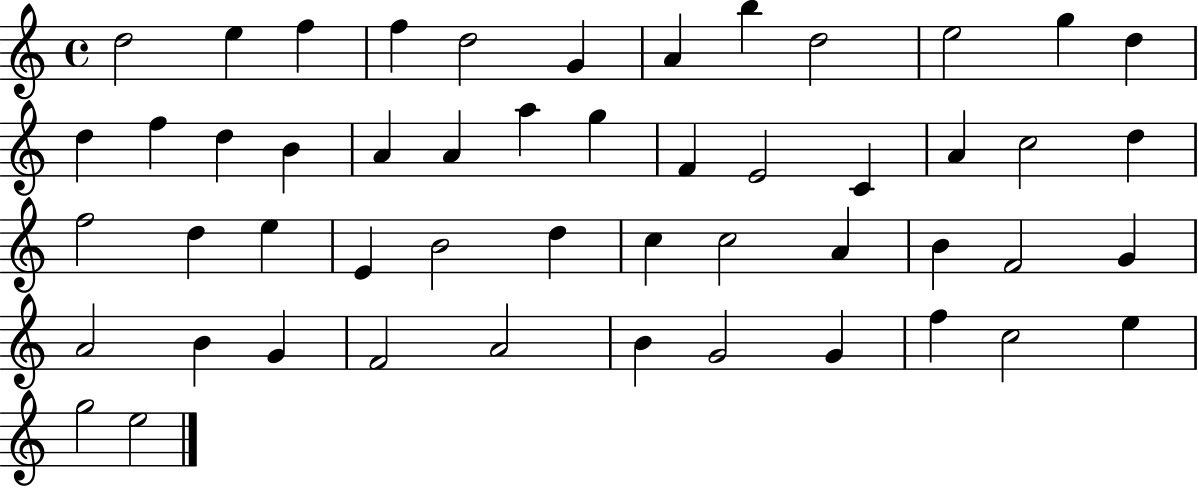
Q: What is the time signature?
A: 4/4